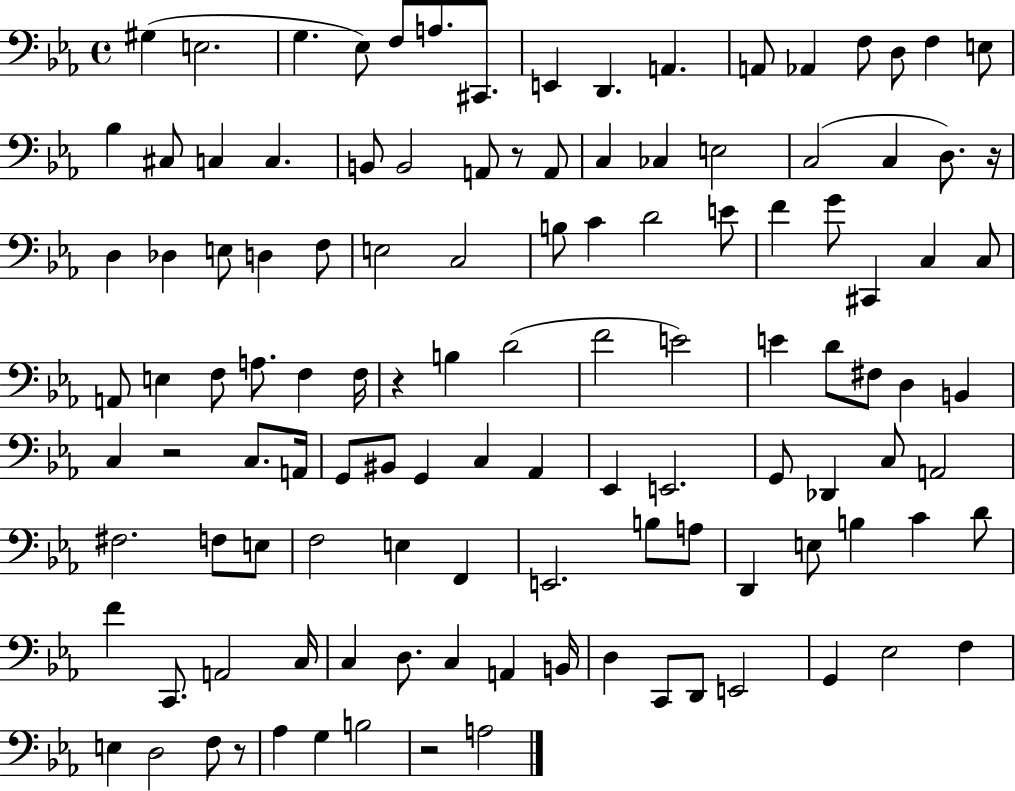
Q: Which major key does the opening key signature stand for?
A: Eb major